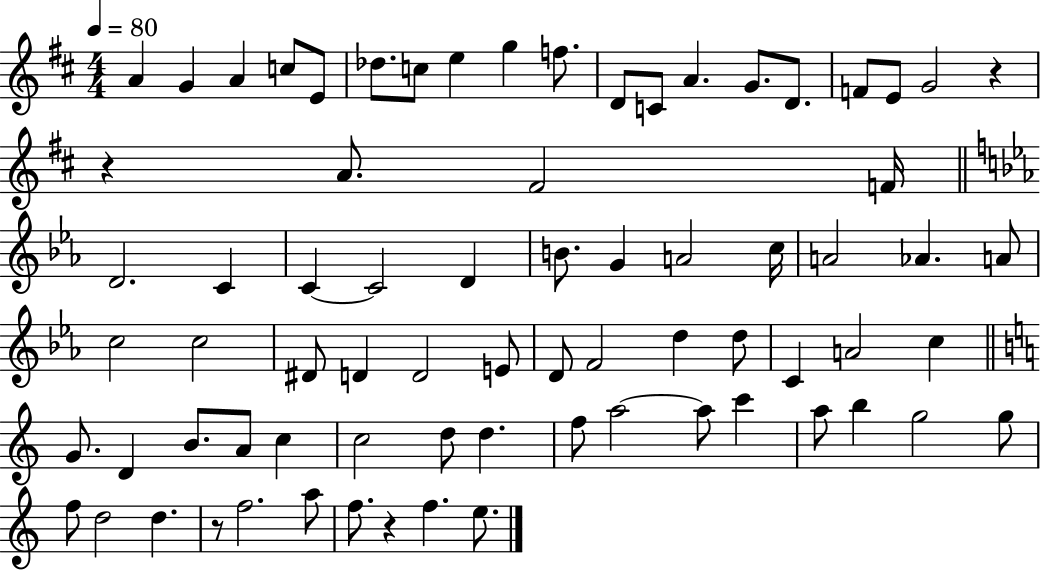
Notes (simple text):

A4/q G4/q A4/q C5/e E4/e Db5/e. C5/e E5/q G5/q F5/e. D4/e C4/e A4/q. G4/e. D4/e. F4/e E4/e G4/h R/q R/q A4/e. F#4/h F4/s D4/h. C4/q C4/q C4/h D4/q B4/e. G4/q A4/h C5/s A4/h Ab4/q. A4/e C5/h C5/h D#4/e D4/q D4/h E4/e D4/e F4/h D5/q D5/e C4/q A4/h C5/q G4/e. D4/q B4/e. A4/e C5/q C5/h D5/e D5/q. F5/e A5/h A5/e C6/q A5/e B5/q G5/h G5/e F5/e D5/h D5/q. R/e F5/h. A5/e F5/e. R/q F5/q. E5/e.